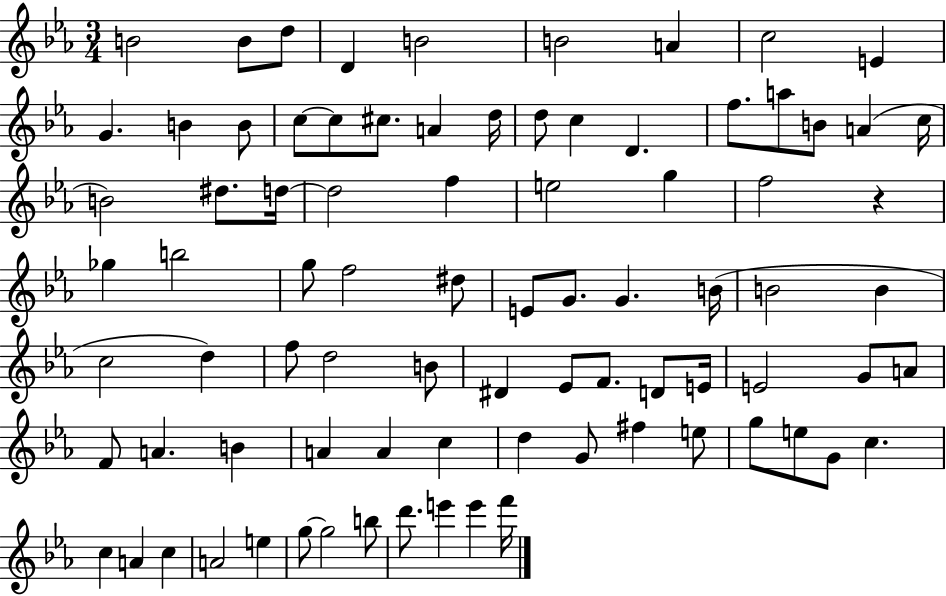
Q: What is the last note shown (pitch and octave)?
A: F6